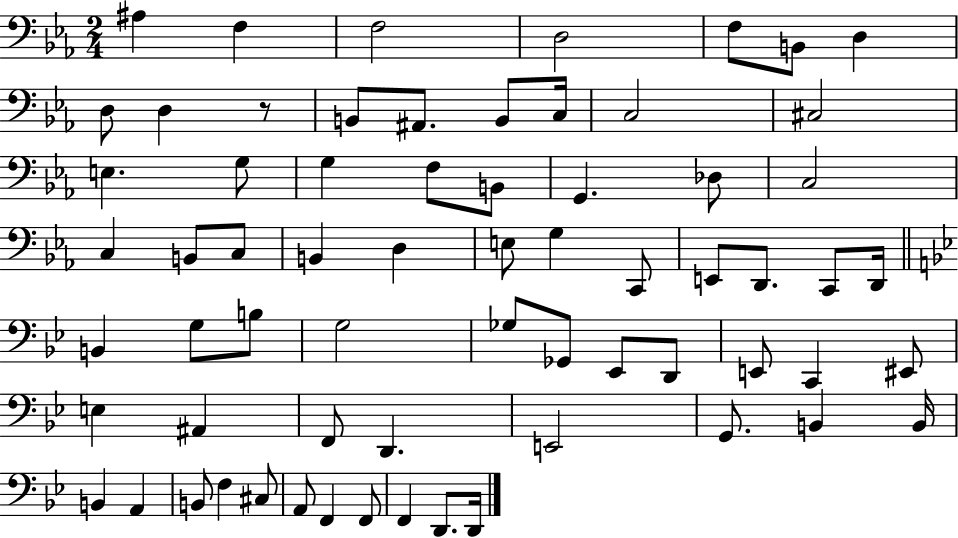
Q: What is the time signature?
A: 2/4